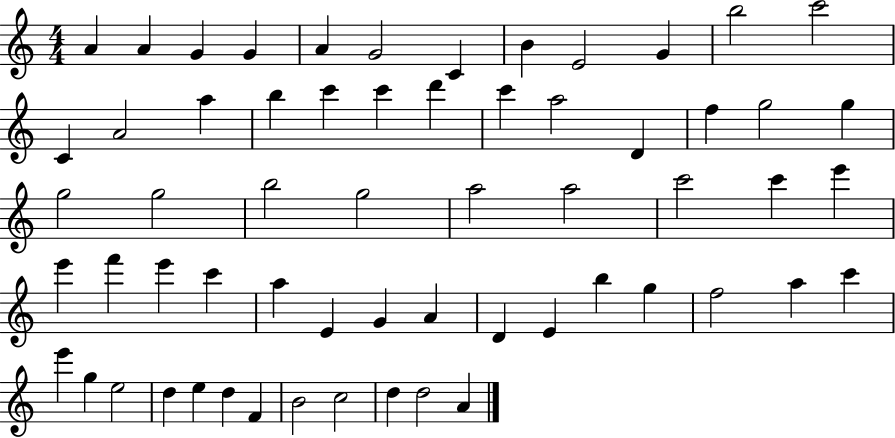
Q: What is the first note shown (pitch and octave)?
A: A4